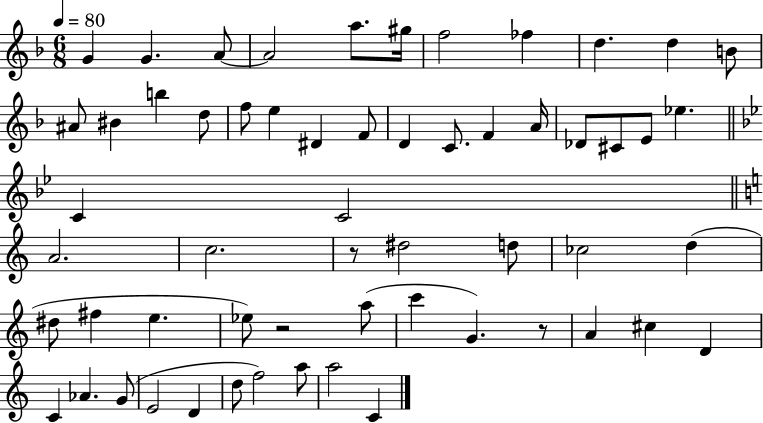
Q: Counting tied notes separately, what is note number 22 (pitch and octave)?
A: F4